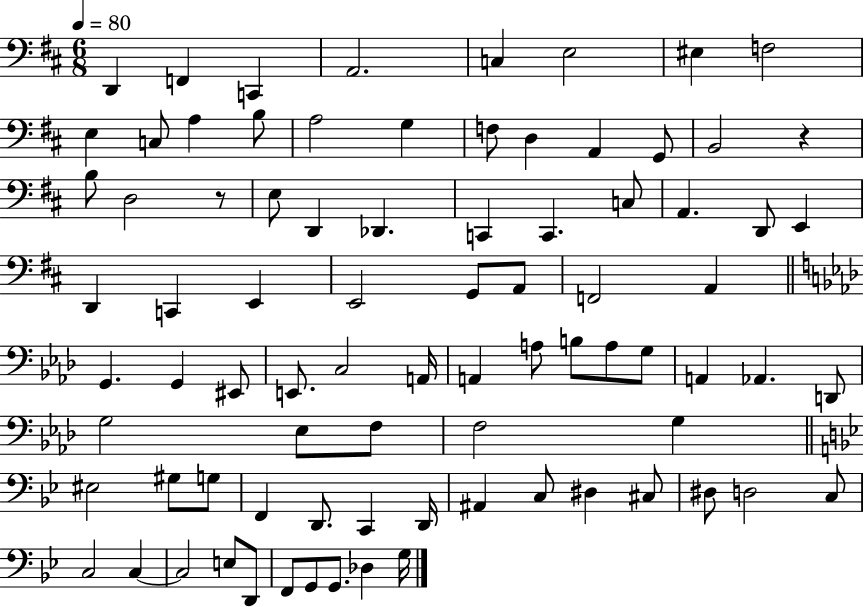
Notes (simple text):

D2/q F2/q C2/q A2/h. C3/q E3/h E#3/q F3/h E3/q C3/e A3/q B3/e A3/h G3/q F3/e D3/q A2/q G2/e B2/h R/q B3/e D3/h R/e E3/e D2/q Db2/q. C2/q C2/q. C3/e A2/q. D2/e E2/q D2/q C2/q E2/q E2/h G2/e A2/e F2/h A2/q G2/q. G2/q E#2/e E2/e. C3/h A2/s A2/q A3/e B3/e A3/e G3/e A2/q Ab2/q. D2/e G3/h Eb3/e F3/e F3/h G3/q E#3/h G#3/e G3/e F2/q D2/e. C2/q D2/s A#2/q C3/e D#3/q C#3/e D#3/e D3/h C3/e C3/h C3/q C3/h E3/e D2/e F2/e G2/e G2/e. Db3/q G3/s